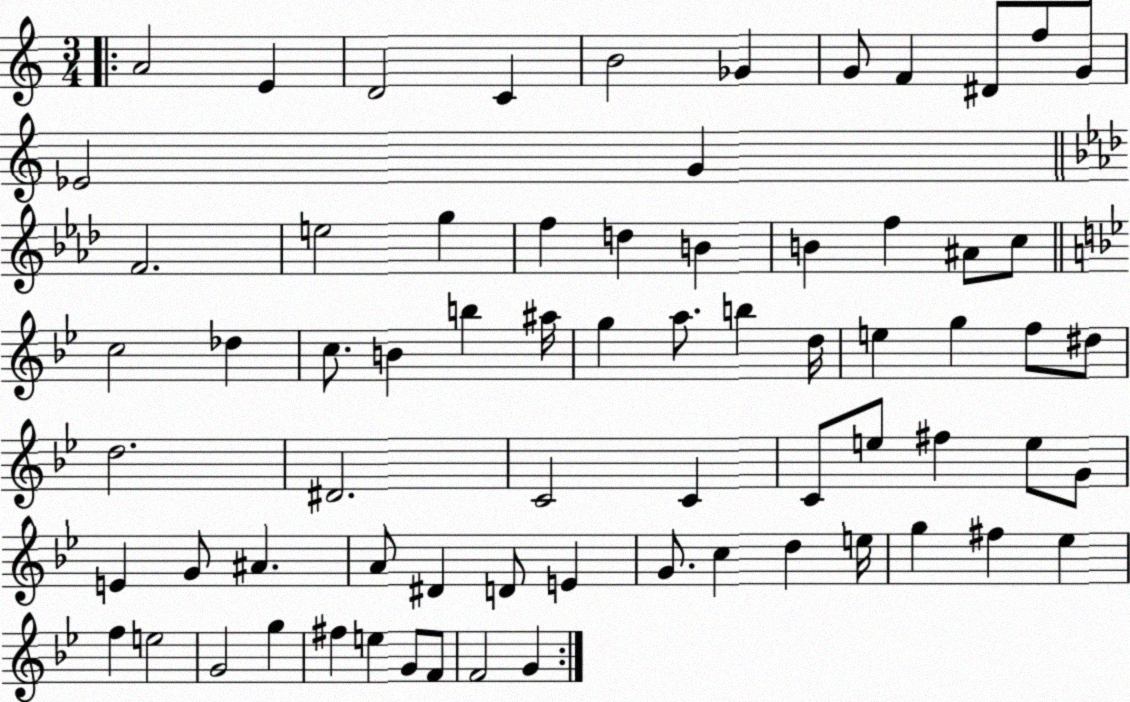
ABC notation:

X:1
T:
M:3/4
L:1/8
K:C
|: A4 E2 | D4 C2 | B4 _G2 | G F2 ^D f G |
_E4 G2 ||
K:Fm
F6 | =e4 g2 | f2 =d2 =B2 | =B2 f2 ^A c ||
K:Bb
c4 _d2 | c3/2 =B2 =b2 ^a/2 | g2 a3/2 =b2 d/2 | =e2 g2 f ^d |
d6 | ^D6 | C4 C2 | C =e ^f2 =e G |
=E2 G ^A3 | A ^D2 =D =E2 | G3/2 c2 d2 =e/2 | g2 ^f2 e2 |
f2 =e4 | G4 g2 | ^f2 =e2 G =F | F4 G2 :|